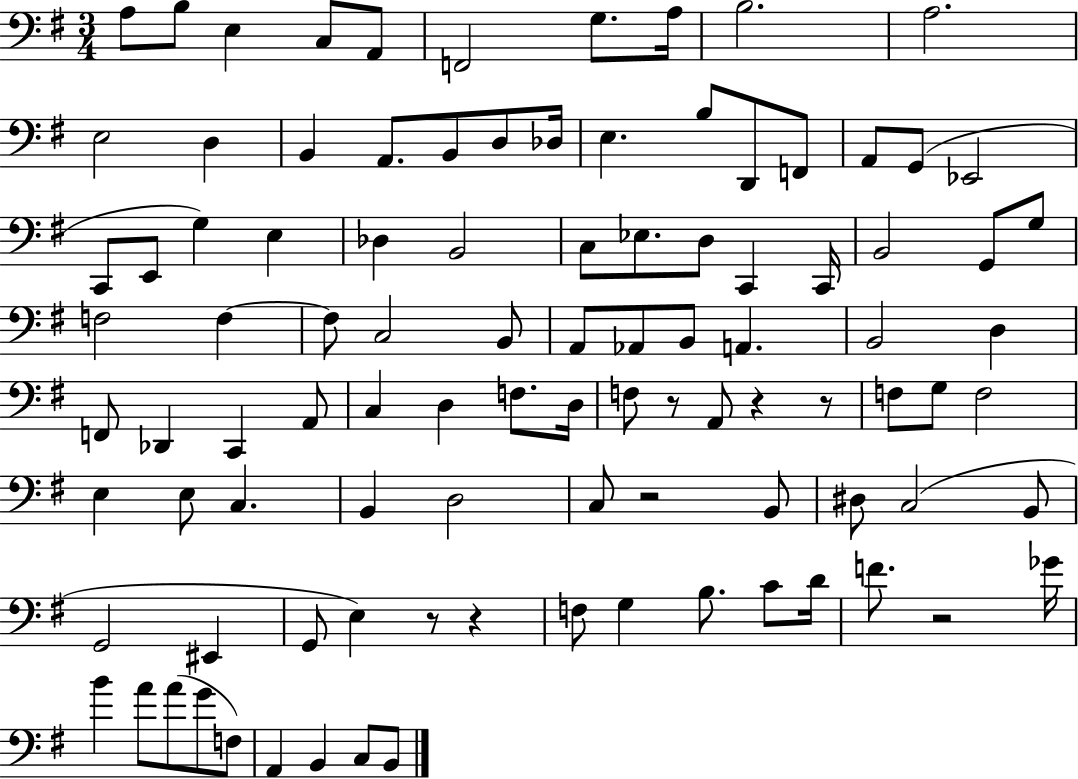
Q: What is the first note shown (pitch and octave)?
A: A3